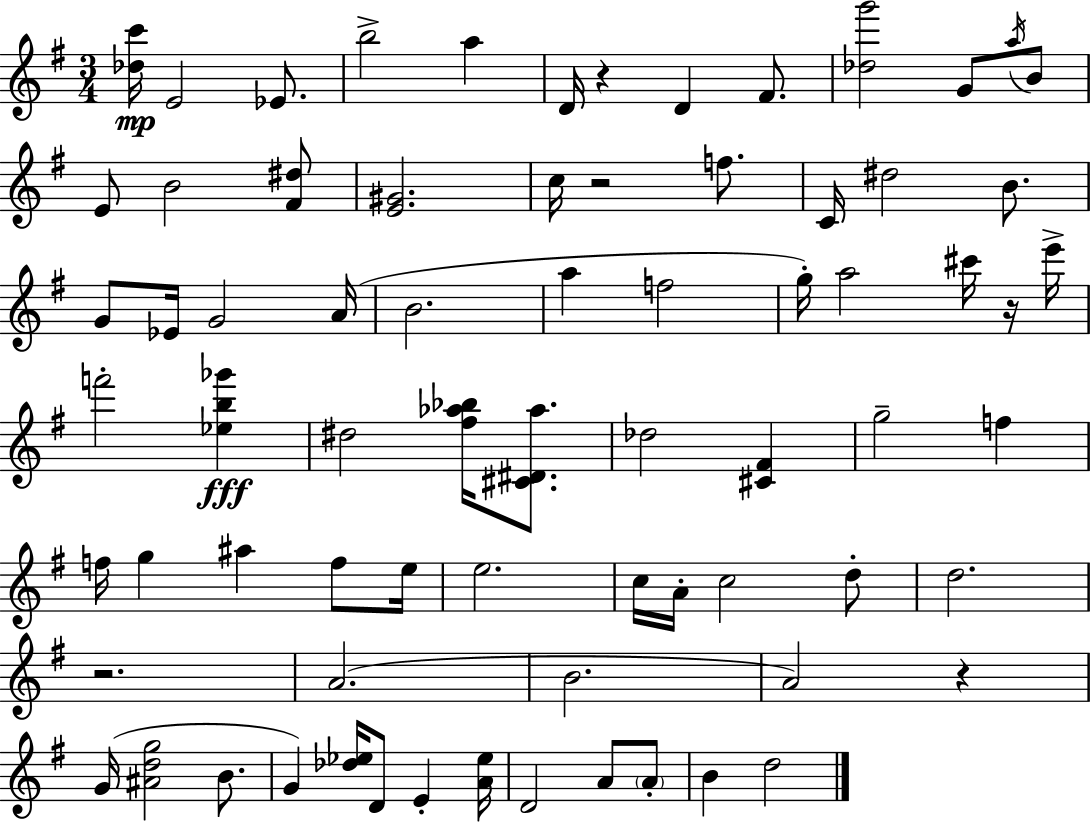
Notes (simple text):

[Db5,C6]/s E4/h Eb4/e. B5/h A5/q D4/s R/q D4/q F#4/e. [Db5,G6]/h G4/e {A5/s} B4/e E4/e B4/h [F#4,D#5]/e [E4,G#4]/h. C5/s R/h F5/e. C4/s D#5/h B4/e. G4/e Eb4/s G4/h A4/s B4/h. A5/q F5/h G5/s A5/h C#6/s R/s E6/s F6/h [Eb5,B5,Gb6]/q D#5/h [F#5,Ab5,Bb5]/s [C#4,D#4,Ab5]/e. Db5/h [C#4,F#4]/q G5/h F5/q F5/s G5/q A#5/q F5/e E5/s E5/h. C5/s A4/s C5/h D5/e D5/h. R/h. A4/h. B4/h. A4/h R/q G4/s [A#4,D5,G5]/h B4/e. G4/q [Db5,Eb5]/s D4/e E4/q [A4,Eb5]/s D4/h A4/e A4/e B4/q D5/h